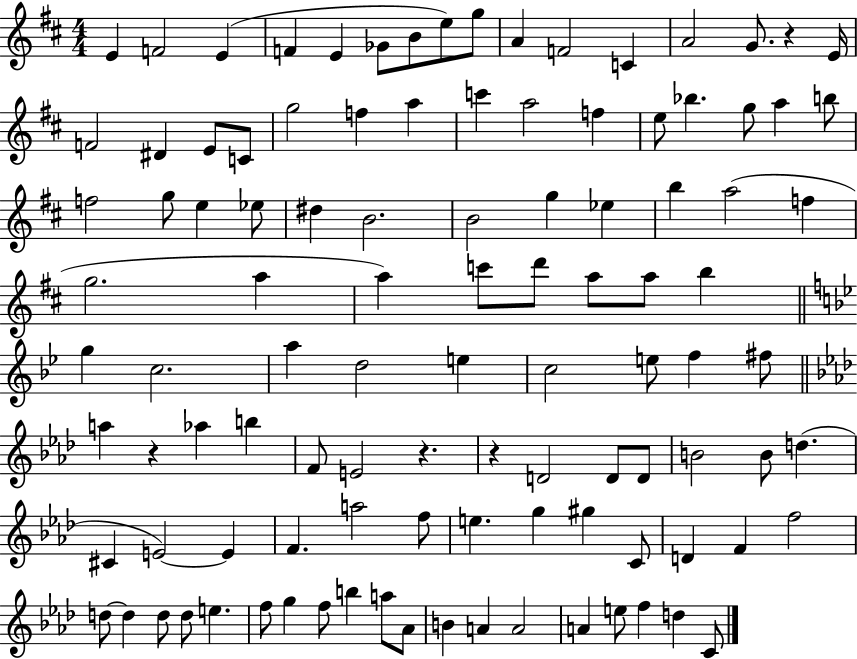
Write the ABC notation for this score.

X:1
T:
M:4/4
L:1/8
K:D
E2 =F4 (E2 | =F2 E2 _G B e) =g | A2 =F4 =C2 | A4 G3/2 z2 E/2 |
=F4 ^D2 E =C | g4 =f2 a2 | =c'2 a4 =f2 | e _b3 g a2 =b |
=f4 g e2 _e | ^d2 B6 | B4 g2 _e2 | b2 (a4 =f2 |
g6 a2 | a2) =c' d' a a b2 ||
K:Bb
g2 c6 | a2 d4 =e2 | c4 =e f2 ^f ||
K:Ab
=a2 z2 _a2 =b2 | F =E4 z3 | z2 =D4 =D =D | =B4 =B (=d3 |
^C2 =E4-) =E2 | F3 =a4 f | =e3 g2 ^g2 C | =D2 F2 f4 |
=d- =d2 =d =d =e3 | f g2 f =b2 =a _A | =B2 =A2 =A4 | =A2 =e f2 =d2 C |]